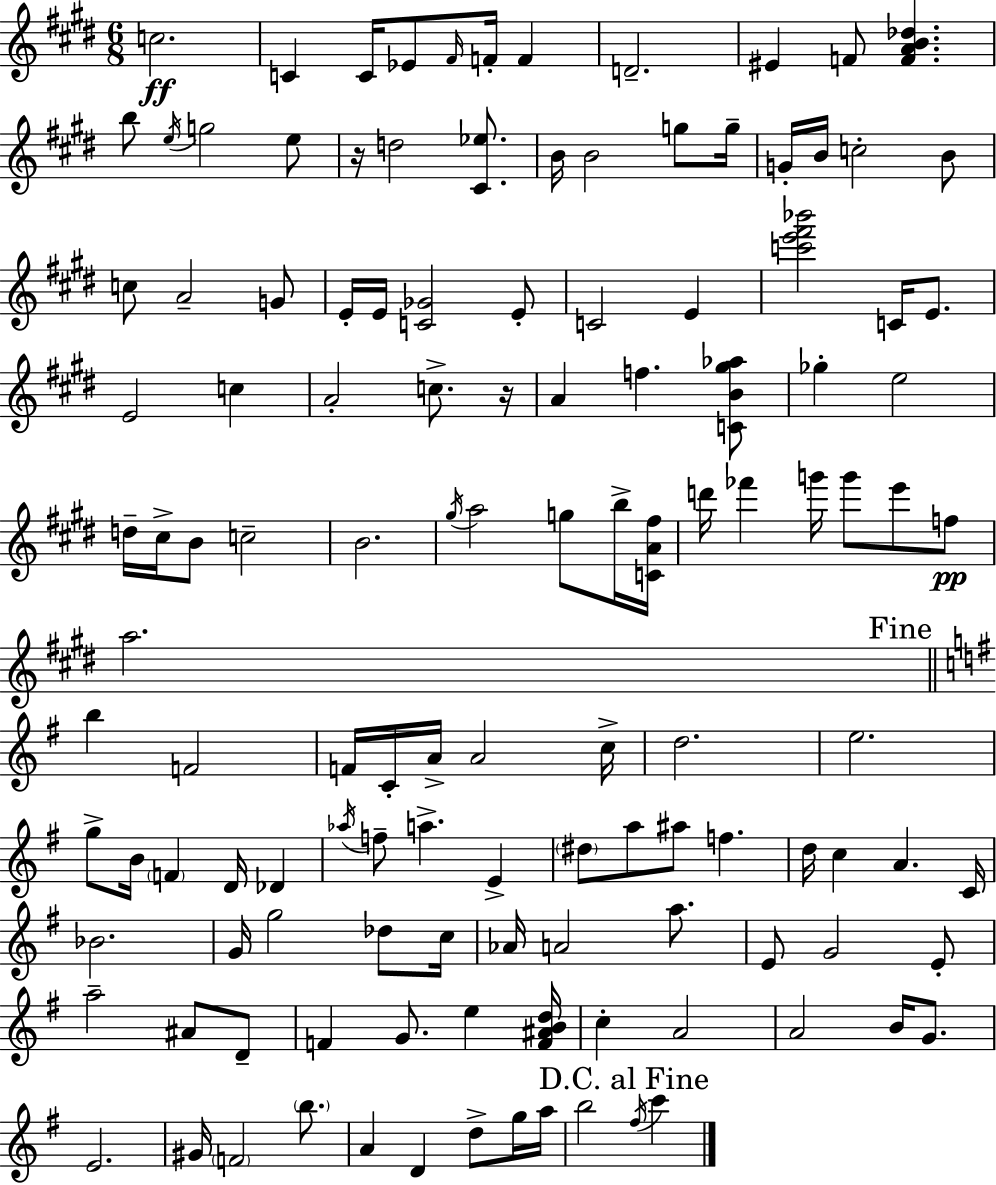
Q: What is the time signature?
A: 6/8